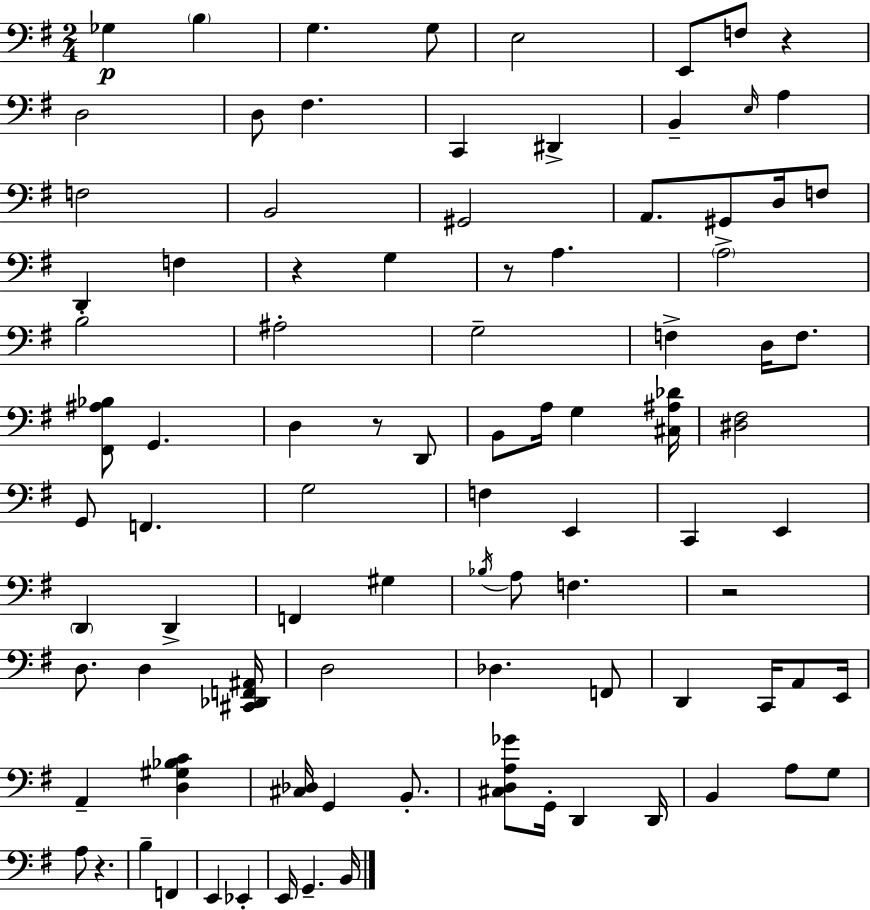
{
  \clef bass
  \numericTimeSignature
  \time 2/4
  \key e \minor
  ges4\p \parenthesize b4 | g4. g8 | e2 | e,8 f8 r4 | \break d2 | d8 fis4. | c,4 dis,4-> | b,4-- \grace { e16 } a4 | \break f2 | b,2 | gis,2 | a,8. gis,8 d16 f8 | \break d,4 f4 | r4 g4 | r8 a4. | \parenthesize a2-> | \break b2-. | ais2-. | g2-- | f4-> d16 f8. | \break <fis, ais bes>8 g,4. | d4 r8 d,8 | b,8 a16 g4 <cis ais des'>16 | <dis fis>2 | \break g,8 f,4. | g2 | f4 e,4 | c,4 e,4 | \break \parenthesize d,4 d,4-> | f,4 gis4 | \acciaccatura { bes16 } a8 f4. | r2 | \break d8. d4 <cis, des, f, ais,>16 | d2 | des4. f,8 | d,4 c,16 a,8 e,16 | \break a,4-- <d gis bes c'>4 | <cis des>16 g,4 b,8.-. | <cis d a ges'>8 g,16-. d,4 d,16 | b,4 a8 g8 | \break a8 r4. | b4-- f,4 | e,4 ees,4-. | e,16 g,4.-- b,16 | \break \bar "|."
}